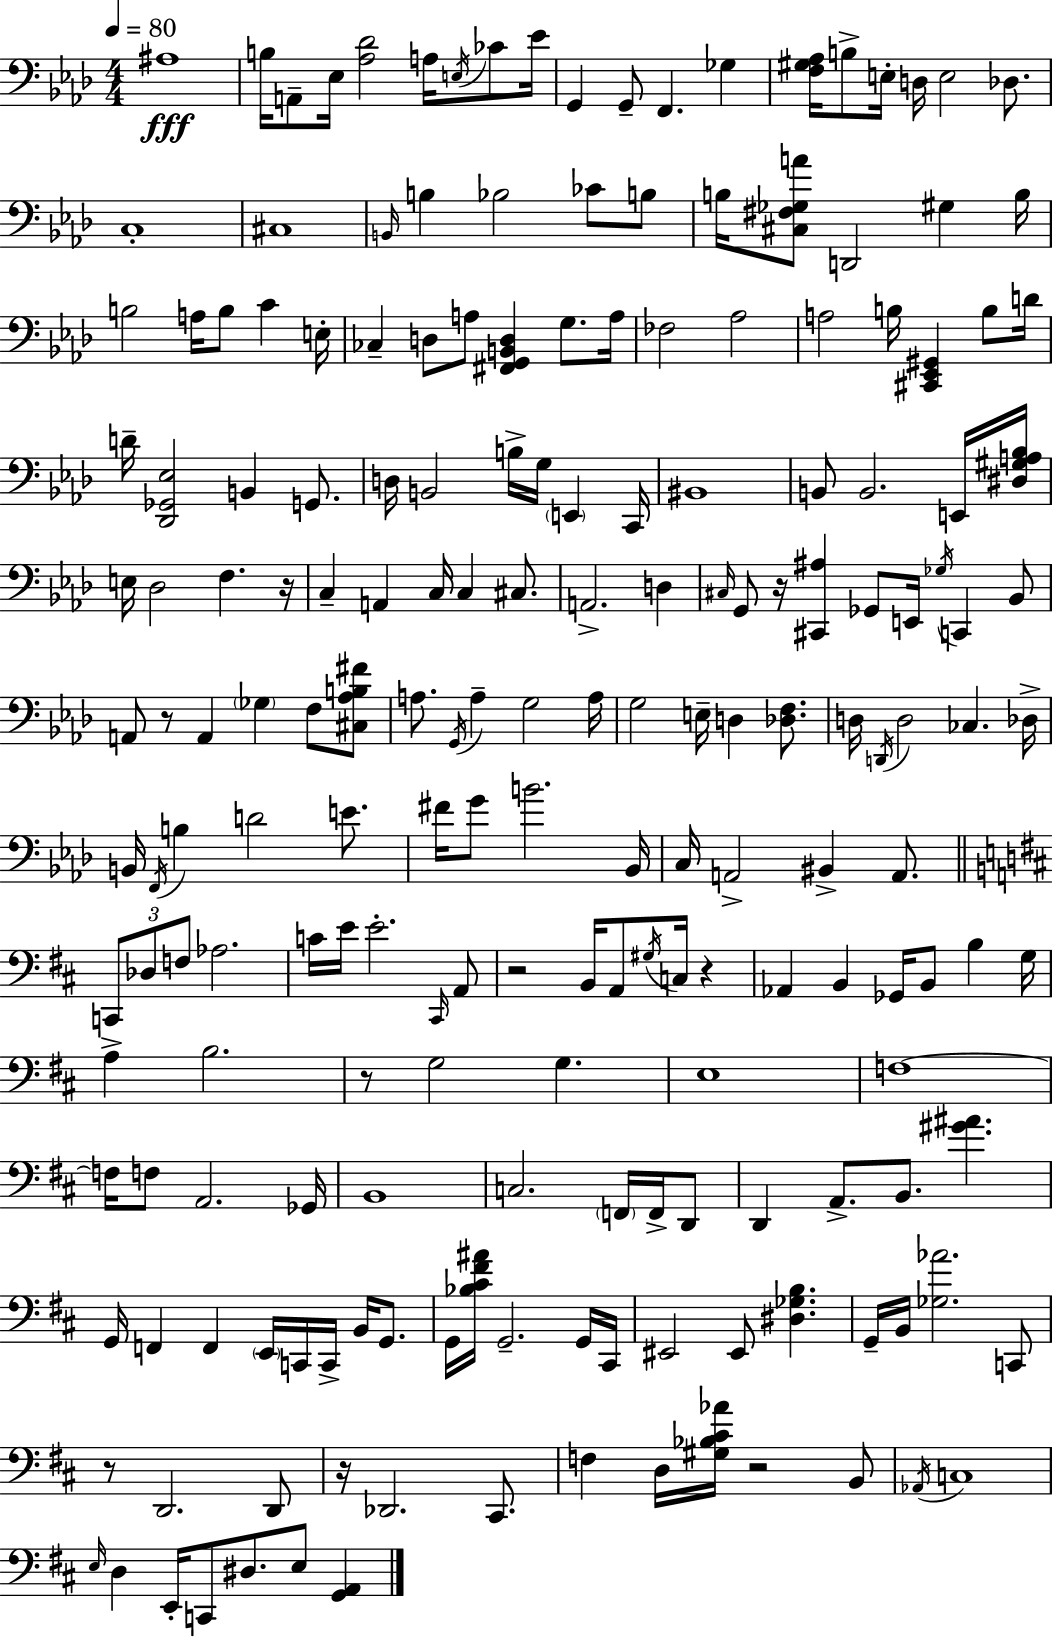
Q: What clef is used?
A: bass